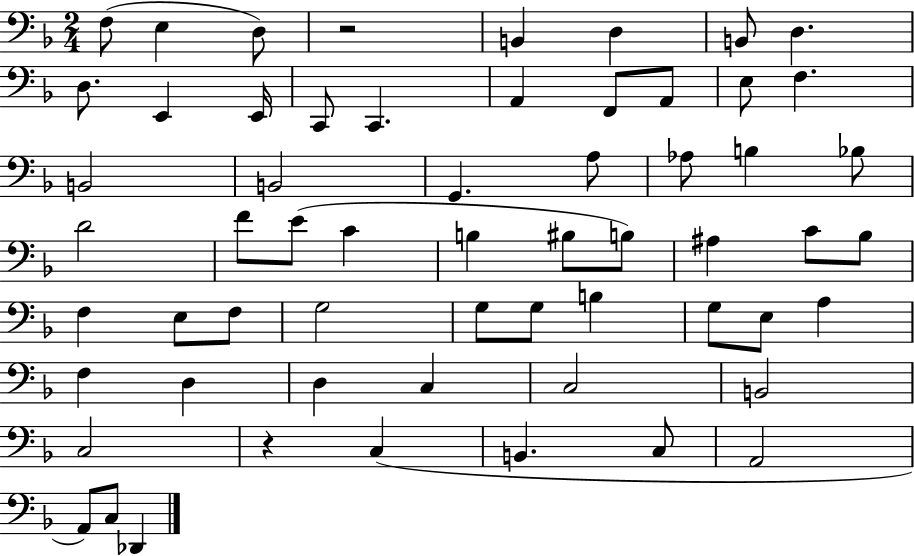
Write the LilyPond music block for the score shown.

{
  \clef bass
  \numericTimeSignature
  \time 2/4
  \key f \major
  f8( e4 d8) | r2 | b,4 d4 | b,8 d4. | \break d8. e,4 e,16 | c,8 c,4. | a,4 f,8 a,8 | e8 f4. | \break b,2 | b,2 | g,4. a8 | aes8 b4 bes8 | \break d'2 | f'8 e'8( c'4 | b4 bis8 b8) | ais4 c'8 bes8 | \break f4 e8 f8 | g2 | g8 g8 b4 | g8 e8 a4 | \break f4 d4 | d4 c4 | c2 | b,2 | \break c2 | r4 c4( | b,4. c8 | a,2 | \break a,8) c8 des,4 | \bar "|."
}